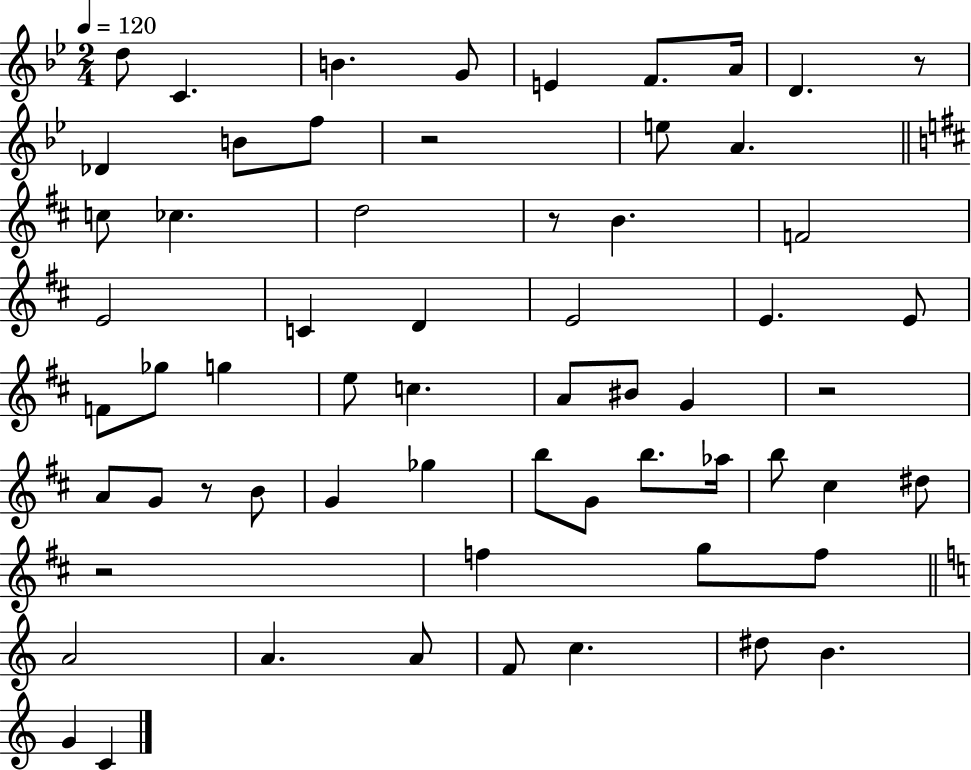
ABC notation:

X:1
T:
M:2/4
L:1/8
Q:1/4=120
K:Bb
d C3 | =B3 G | =E2 F3/2 A/2 | D3 z |
_D2 =B f | z4 | =e A3 ||
K:Bm
=c _c3 | d4 | z B3 | =F4 |
E4 | =C2 D2 | E4 | E3 E |
=F _g =g2 | e =c3 | A ^B G2 | z4 |
A G z B | G2 _g2 | b G b3/2 _a/2 | b c2 ^d |
z4 | =f2 g =f ||
K:C
A4 | A3 A | F c3 | ^d B3 |
G2 C2 |]